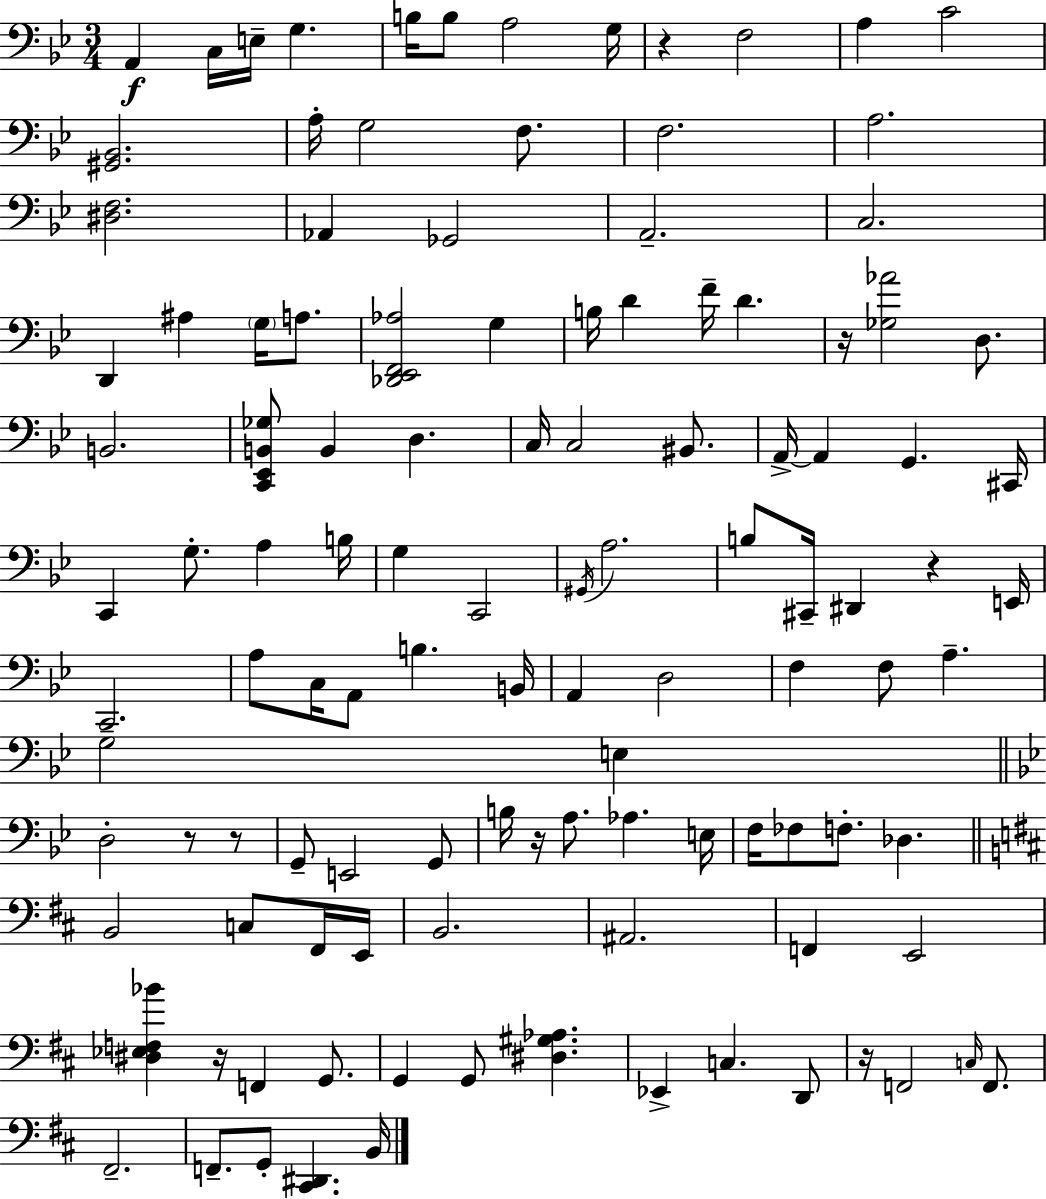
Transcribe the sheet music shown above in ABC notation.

X:1
T:
M:3/4
L:1/8
K:Bb clef=bass
!f!A,,2 C,/2 !tenuto!=E,/2 G,3 | =B,/2 =B, A,4 G,/2 | z2 F,4 | A,2 C4 |
[^G,,B,,]6 | .A,/2 G,4 F,3/2 | F,6 | A,6 |
[^D,F,]6 | _A,,2 _G,,4 | !tenuto!A,,6 | C,6 |
D,,2 ^A,2 G,/2 =A,3/2 | [_D,,E,,F,,_A,]4 G,2 | =B,/2 D2 !tenuto!F/2 D3 | z/2 [_G,_A]4 D,3/2 |
=B,,6 | [C,,E,,=B,,_G,] =B,,2 D,3 | C,/2 C,4 ^B,,3/2 | !accent!A,,/2- A,,2 G,,3 ^C,,/2 |
C,,2 .G,3/2 A,2 =B,/2 | G,2 C,,4 | {/^G,,/2} A,6 | =B, !tenuto!^C,,/2 ^D,,2 z2 =E,,/2 |
C,,6 | A, C,/2 A,, =B,3 =B,,/2 | A,,2 D,4 | F,2 F, !tenuto!A,3 |
!tenuto!G,4 =E,2 ||
K:Bb clef=bass
.D,4 z z | !tenuto!G,, =E,,4 G,, | =B,/2 z/2 A,3/2 _A,3 =E,/2 | F,/2 _F, .=F,3/2 _D,3 ||
K:D clef=bass
B,,4 =C, F,,/2 E,,/2 | B,,6 | ^A,,6 | =F,,2 E,,4 |
[^D,_E,=F,_B]2 z/2 =F,,2 G,,3/2 | G,,2 G,, [^D,^G,_A,]3 | !accent!_E,,2 =C,3 D,, | z/2 =F,,4 {=C,/2} =F,,3/2 |
!tenuto!F,,6 | !tenuto!=F,,3/2 .G,, [C,,^D,,]3 B,,/2 |]